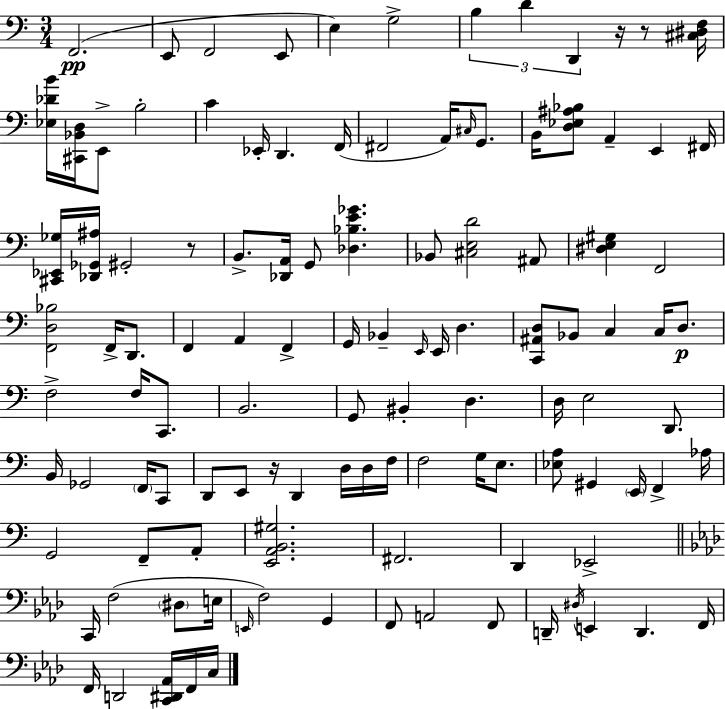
F2/h. E2/e F2/h E2/e E3/q G3/h 3(B3/q D4/q D2/q) R/s R/e [C#3,D#3,F3]/s [Eb3,Db4,B4]/s [C#2,Bb2,D3]/s E2/e B3/h C4/q Eb2/s D2/q. F2/s F#2/h A2/s {C#3/s} G2/e. B2/s [D3,Eb3,A#3,Bb3]/e A2/q E2/q F#2/s [C#2,Eb2,Gb3]/s [Db2,Gb2,A#3]/s G#2/h R/e B2/e. [Db2,A2]/s G2/e [Db3,Bb3,E4,Gb4]/q. Bb2/e [C#3,E3,D4]/h A#2/e [D#3,E3,G#3]/q F2/h [F2,D3,Bb3]/h F2/s D2/e. F2/q A2/q F2/q G2/s Bb2/q {E2/s} E2/s D3/q. [C2,A#2,D3]/e Bb2/e C3/q C3/s D3/e. F3/h F3/s C2/e. B2/h. G2/e B#2/q D3/q. D3/s E3/h D2/e. B2/s Gb2/h F2/s C2/e D2/e E2/e R/s D2/q D3/s D3/s F3/s F3/h G3/s E3/e. [Eb3,A3]/e G#2/q E2/s F2/q Ab3/s G2/h F2/e A2/e [E2,A2,B2,G#3]/h. F#2/h. D2/q Eb2/h C2/s F3/h D#3/e E3/s {E2/s} F3/h G2/q F2/e A2/h F2/e D2/s {D#3/s} E2/q D2/q. F2/s F2/s D2/h [C2,D#2,Ab2]/s F2/s C3/s